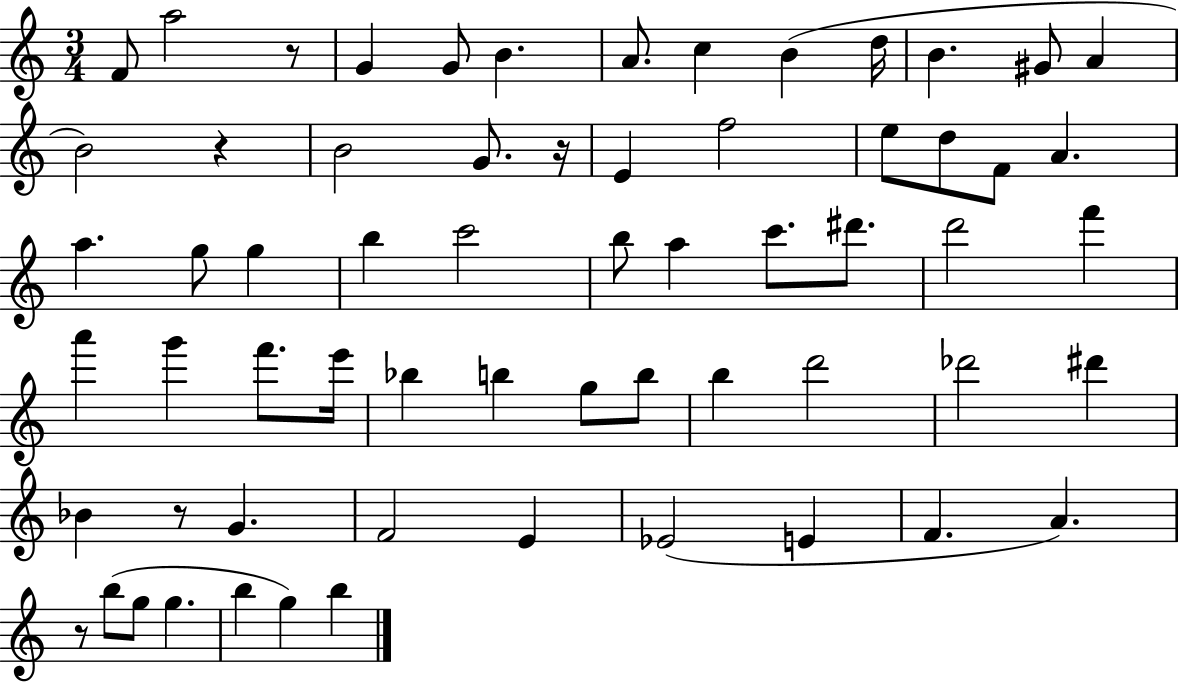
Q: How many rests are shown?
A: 5